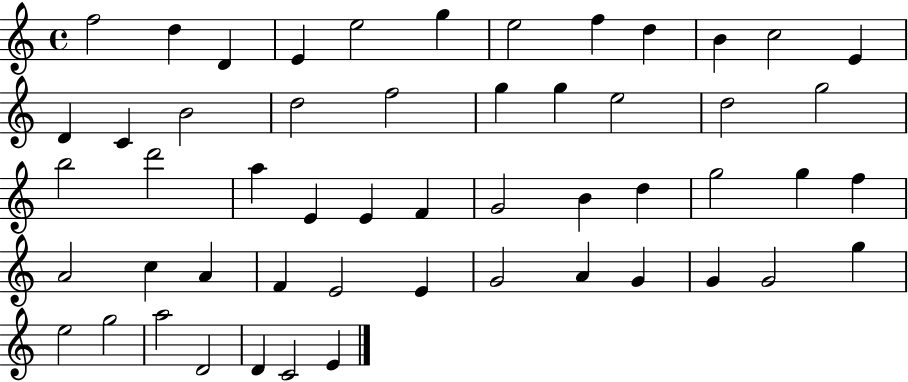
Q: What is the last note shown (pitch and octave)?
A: E4